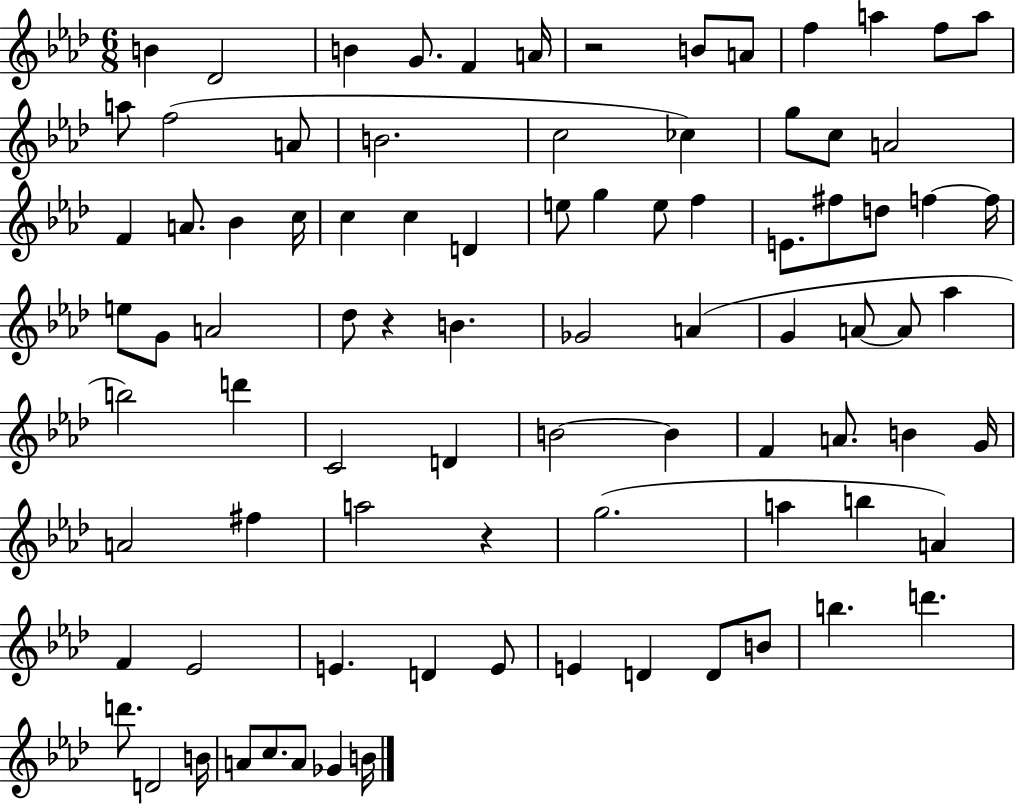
{
  \clef treble
  \numericTimeSignature
  \time 6/8
  \key aes \major
  b'4 des'2 | b'4 g'8. f'4 a'16 | r2 b'8 a'8 | f''4 a''4 f''8 a''8 | \break a''8 f''2( a'8 | b'2. | c''2 ces''4) | g''8 c''8 a'2 | \break f'4 a'8. bes'4 c''16 | c''4 c''4 d'4 | e''8 g''4 e''8 f''4 | e'8. fis''8 d''8 f''4~ f''16 | \break e''8 g'8 a'2 | des''8 r4 b'4. | ges'2 a'4( | g'4 a'8~ a'8 aes''4 | \break b''2) d'''4 | c'2 d'4 | b'2~ b'4 | f'4 a'8. b'4 g'16 | \break a'2 fis''4 | a''2 r4 | g''2.( | a''4 b''4 a'4) | \break f'4 ees'2 | e'4. d'4 e'8 | e'4 d'4 d'8 b'8 | b''4. d'''4. | \break d'''8. d'2 b'16 | a'8 c''8. a'8 ges'4 b'16 | \bar "|."
}